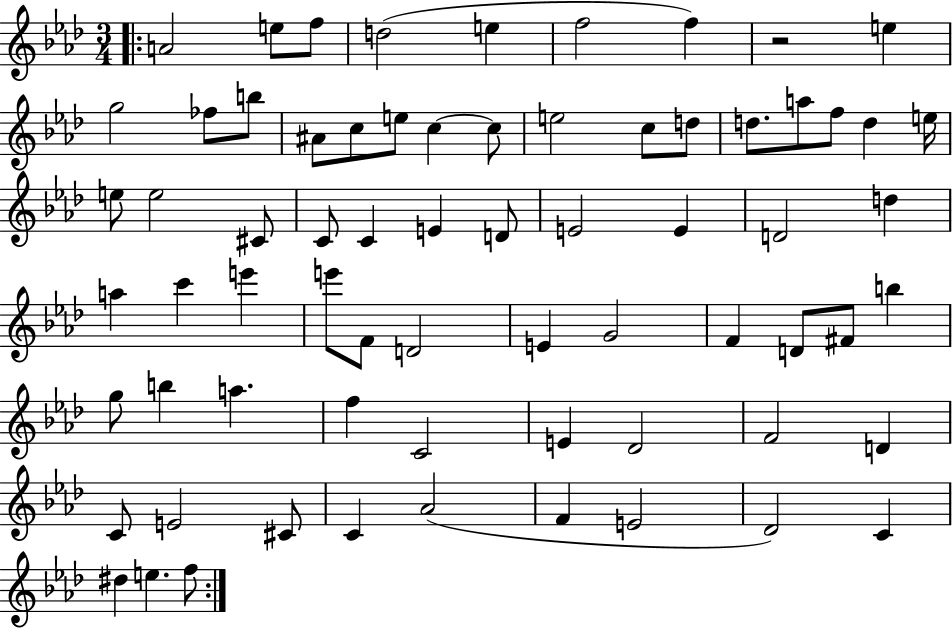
{
  \clef treble
  \numericTimeSignature
  \time 3/4
  \key aes \major
  \repeat volta 2 { \bar ".|:" a'2 e''8 f''8 | d''2( e''4 | f''2 f''4) | r2 e''4 | \break g''2 fes''8 b''8 | ais'8 c''8 e''8 c''4~ c''8 | e''2 c''8 d''8 | d''8. a''8 f''8 d''4 e''16 | \break e''8 e''2 cis'8 | c'8 c'4 e'4 d'8 | e'2 e'4 | d'2 d''4 | \break a''4 c'''4 e'''4 | e'''8 f'8 d'2 | e'4 g'2 | f'4 d'8 fis'8 b''4 | \break g''8 b''4 a''4. | f''4 c'2 | e'4 des'2 | f'2 d'4 | \break c'8 e'2 cis'8 | c'4 aes'2( | f'4 e'2 | des'2) c'4 | \break dis''4 e''4. f''8 | }
}